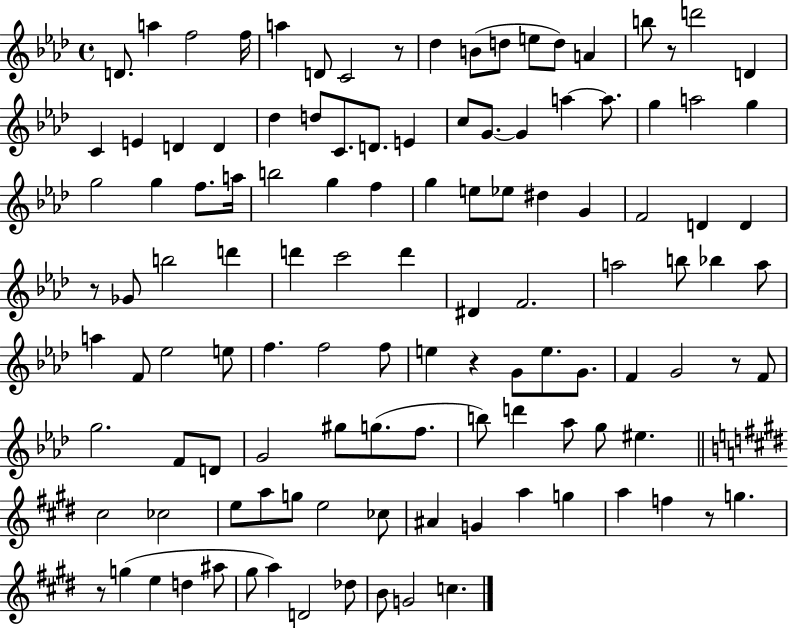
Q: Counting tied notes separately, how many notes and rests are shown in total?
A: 118